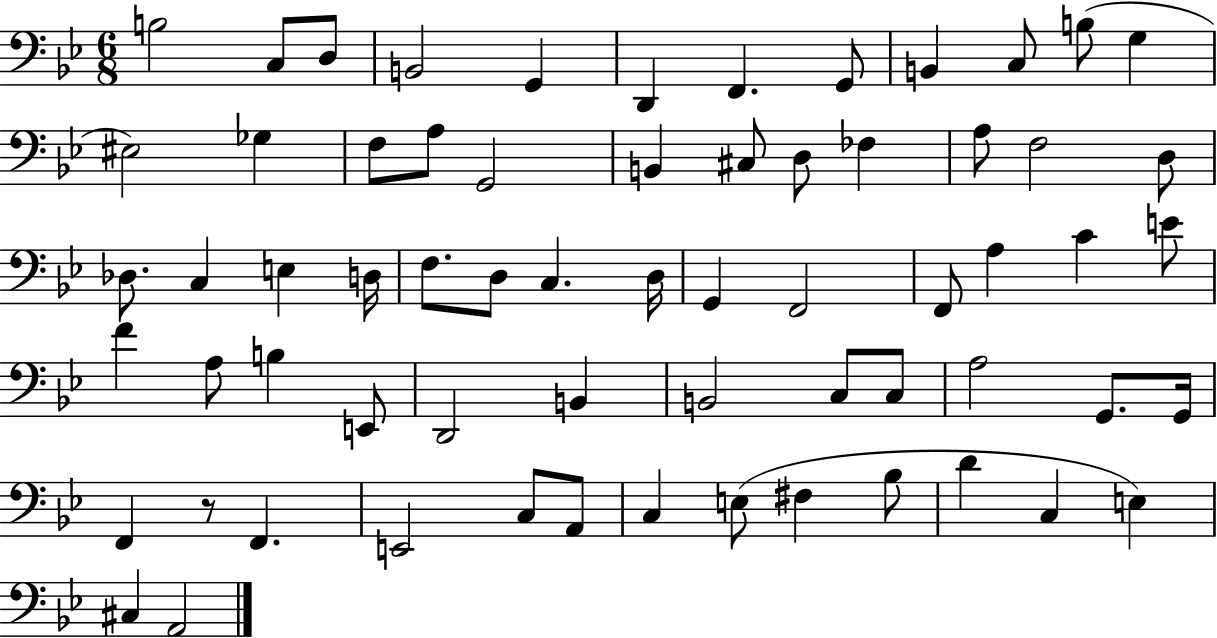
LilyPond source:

{
  \clef bass
  \numericTimeSignature
  \time 6/8
  \key bes \major
  b2 c8 d8 | b,2 g,4 | d,4 f,4. g,8 | b,4 c8 b8( g4 | \break eis2) ges4 | f8 a8 g,2 | b,4 cis8 d8 fes4 | a8 f2 d8 | \break des8. c4 e4 d16 | f8. d8 c4. d16 | g,4 f,2 | f,8 a4 c'4 e'8 | \break f'4 a8 b4 e,8 | d,2 b,4 | b,2 c8 c8 | a2 g,8. g,16 | \break f,4 r8 f,4. | e,2 c8 a,8 | c4 e8( fis4 bes8 | d'4 c4 e4) | \break cis4 a,2 | \bar "|."
}